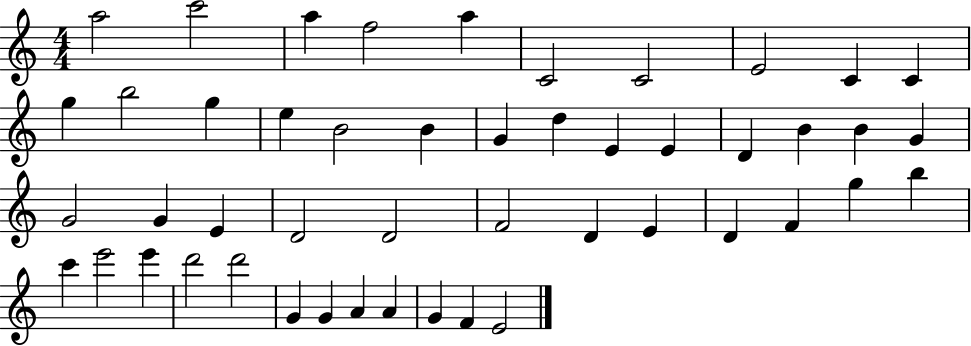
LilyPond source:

{
  \clef treble
  \numericTimeSignature
  \time 4/4
  \key c \major
  a''2 c'''2 | a''4 f''2 a''4 | c'2 c'2 | e'2 c'4 c'4 | \break g''4 b''2 g''4 | e''4 b'2 b'4 | g'4 d''4 e'4 e'4 | d'4 b'4 b'4 g'4 | \break g'2 g'4 e'4 | d'2 d'2 | f'2 d'4 e'4 | d'4 f'4 g''4 b''4 | \break c'''4 e'''2 e'''4 | d'''2 d'''2 | g'4 g'4 a'4 a'4 | g'4 f'4 e'2 | \break \bar "|."
}